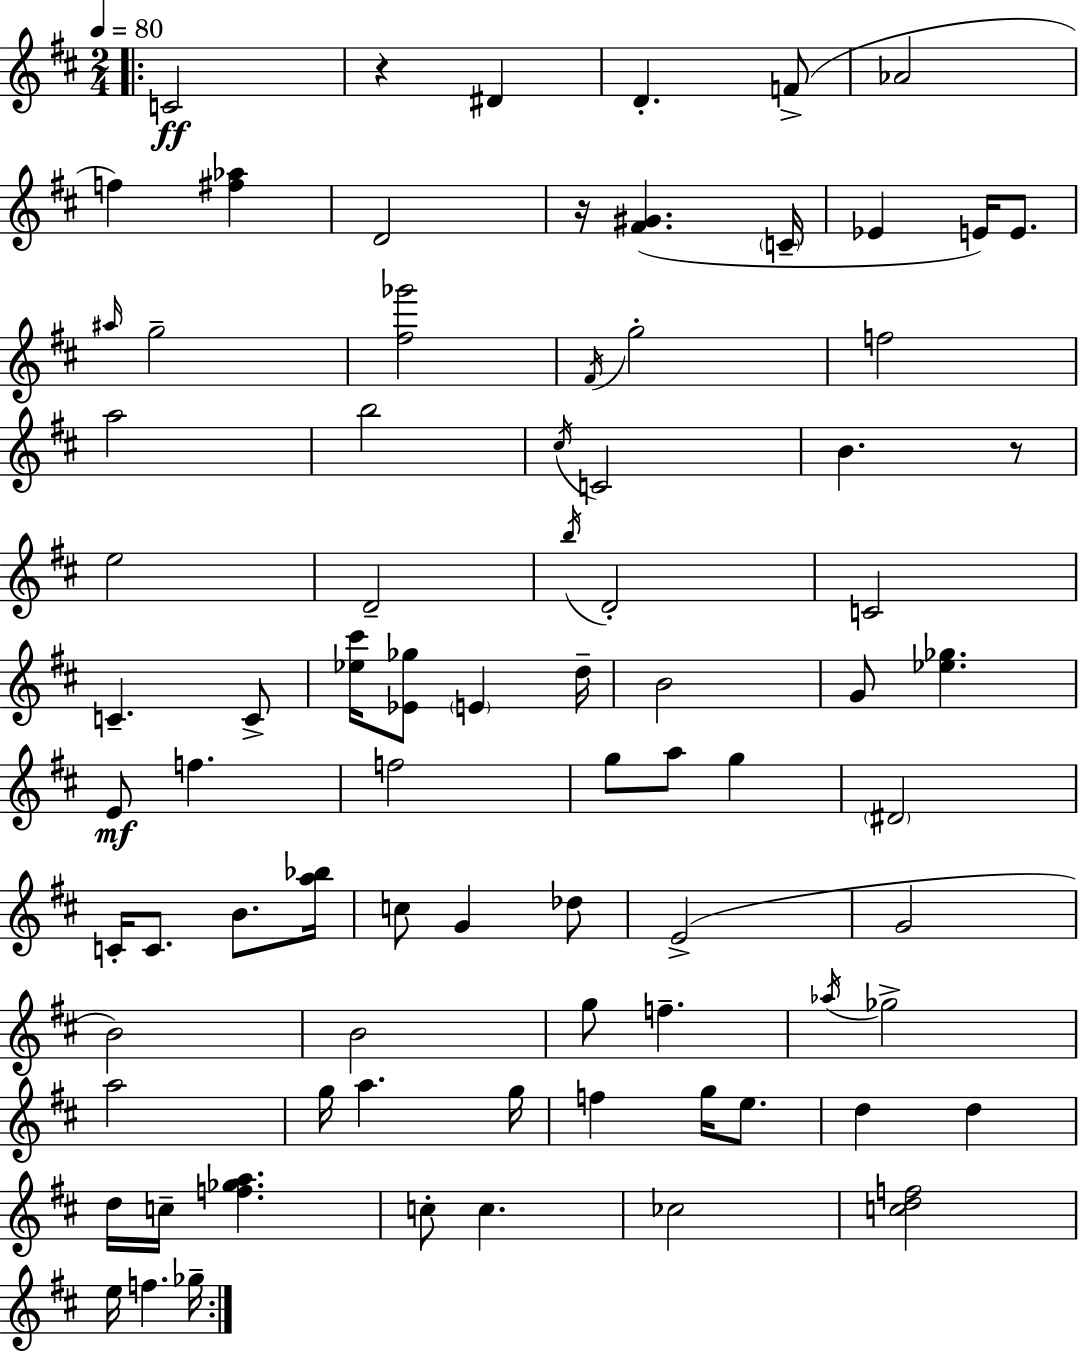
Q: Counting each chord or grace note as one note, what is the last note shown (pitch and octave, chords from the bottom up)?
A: Gb5